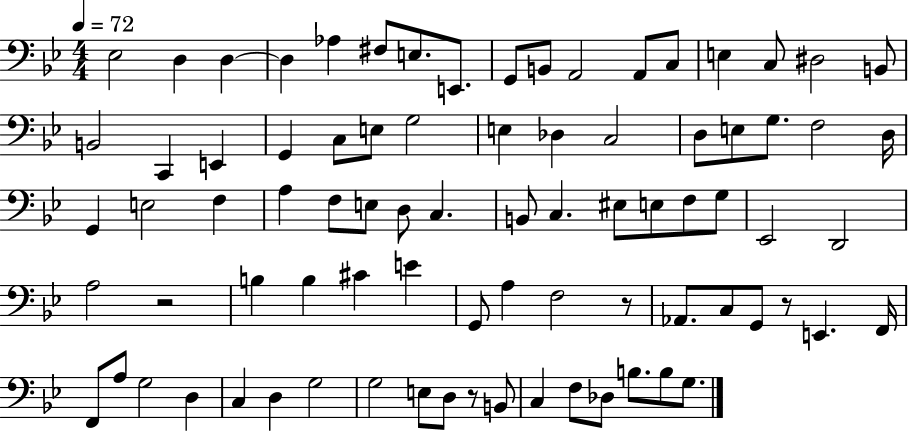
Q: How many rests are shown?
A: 4